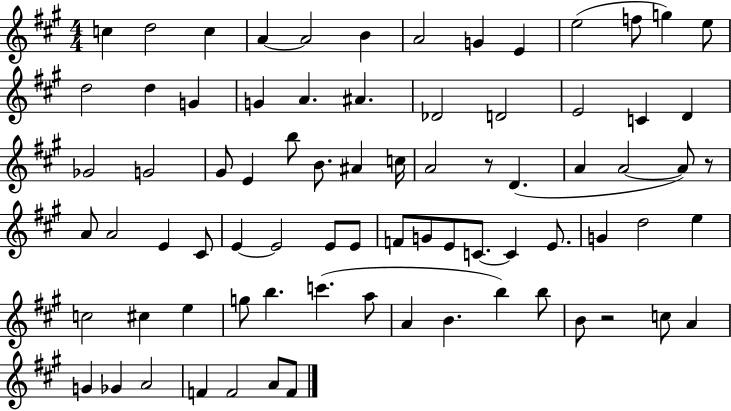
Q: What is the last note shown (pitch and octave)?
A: F4